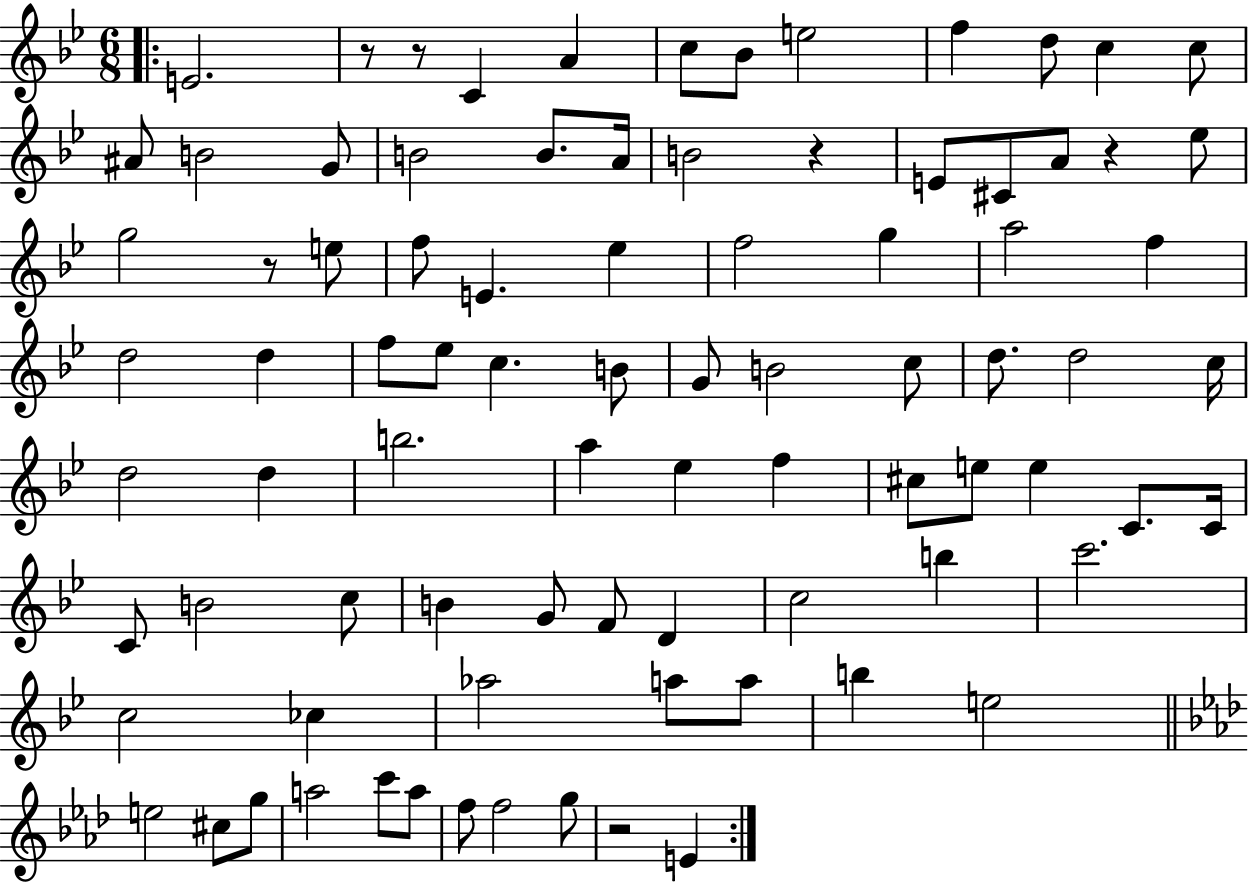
{
  \clef treble
  \numericTimeSignature
  \time 6/8
  \key bes \major
  \repeat volta 2 { \bar ".|:" e'2. | r8 r8 c'4 a'4 | c''8 bes'8 e''2 | f''4 d''8 c''4 c''8 | \break ais'8 b'2 g'8 | b'2 b'8. a'16 | b'2 r4 | e'8 cis'8 a'8 r4 ees''8 | \break g''2 r8 e''8 | f''8 e'4. ees''4 | f''2 g''4 | a''2 f''4 | \break d''2 d''4 | f''8 ees''8 c''4. b'8 | g'8 b'2 c''8 | d''8. d''2 c''16 | \break d''2 d''4 | b''2. | a''4 ees''4 f''4 | cis''8 e''8 e''4 c'8. c'16 | \break c'8 b'2 c''8 | b'4 g'8 f'8 d'4 | c''2 b''4 | c'''2. | \break c''2 ces''4 | aes''2 a''8 a''8 | b''4 e''2 | \bar "||" \break \key aes \major e''2 cis''8 g''8 | a''2 c'''8 a''8 | f''8 f''2 g''8 | r2 e'4 | \break }
}